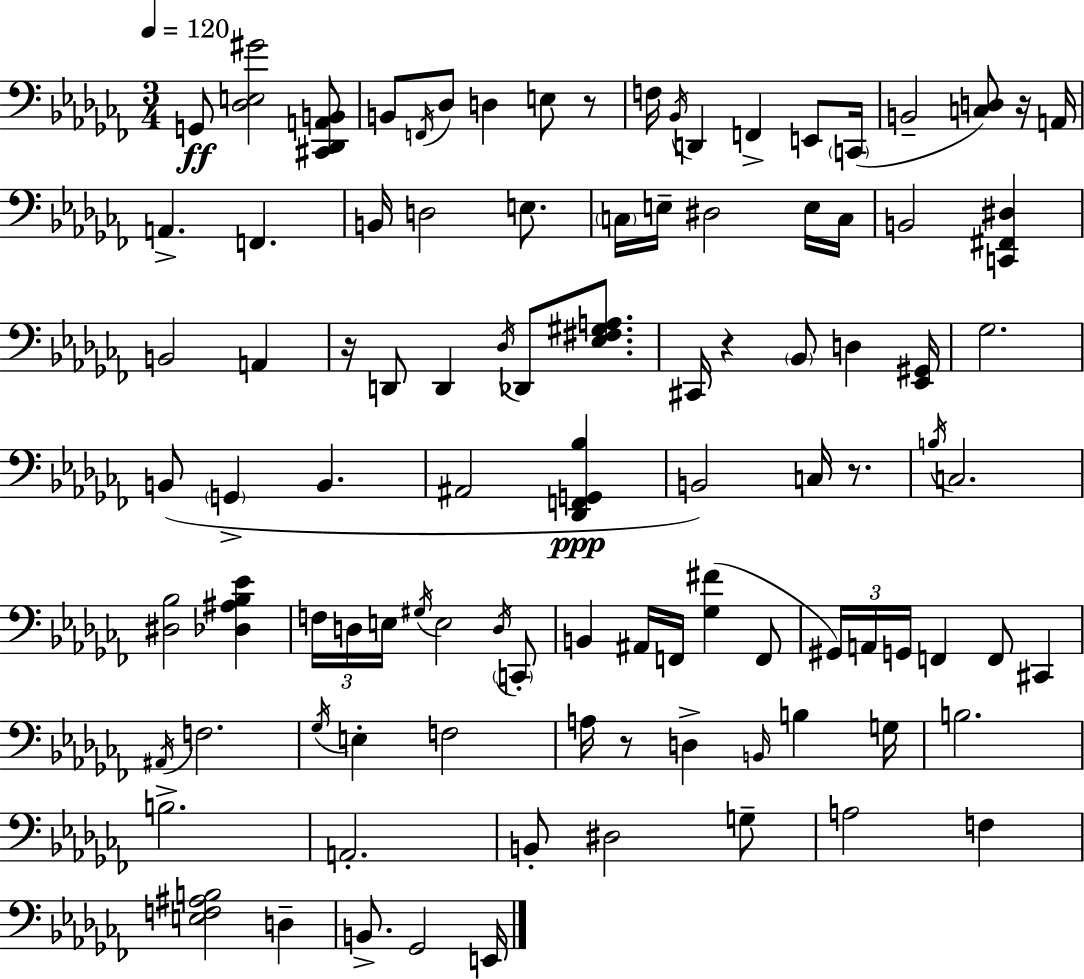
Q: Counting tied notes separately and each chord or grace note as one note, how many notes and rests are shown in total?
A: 99